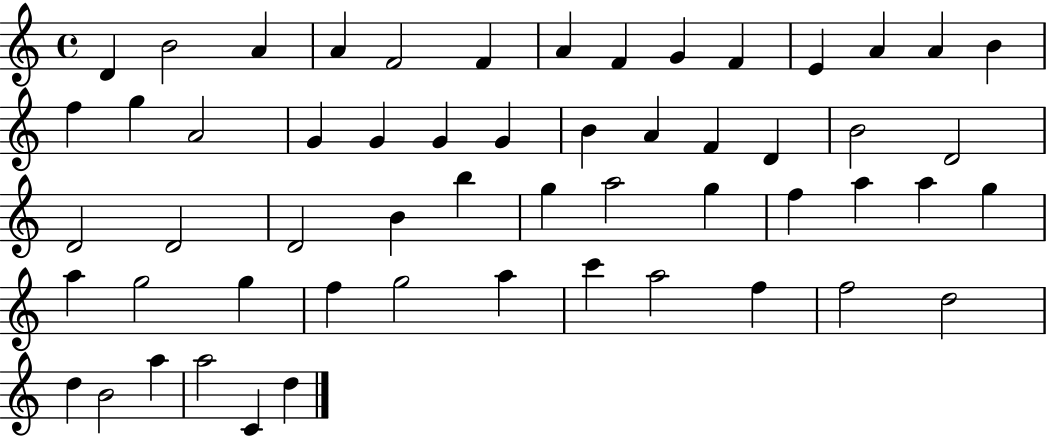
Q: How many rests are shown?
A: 0